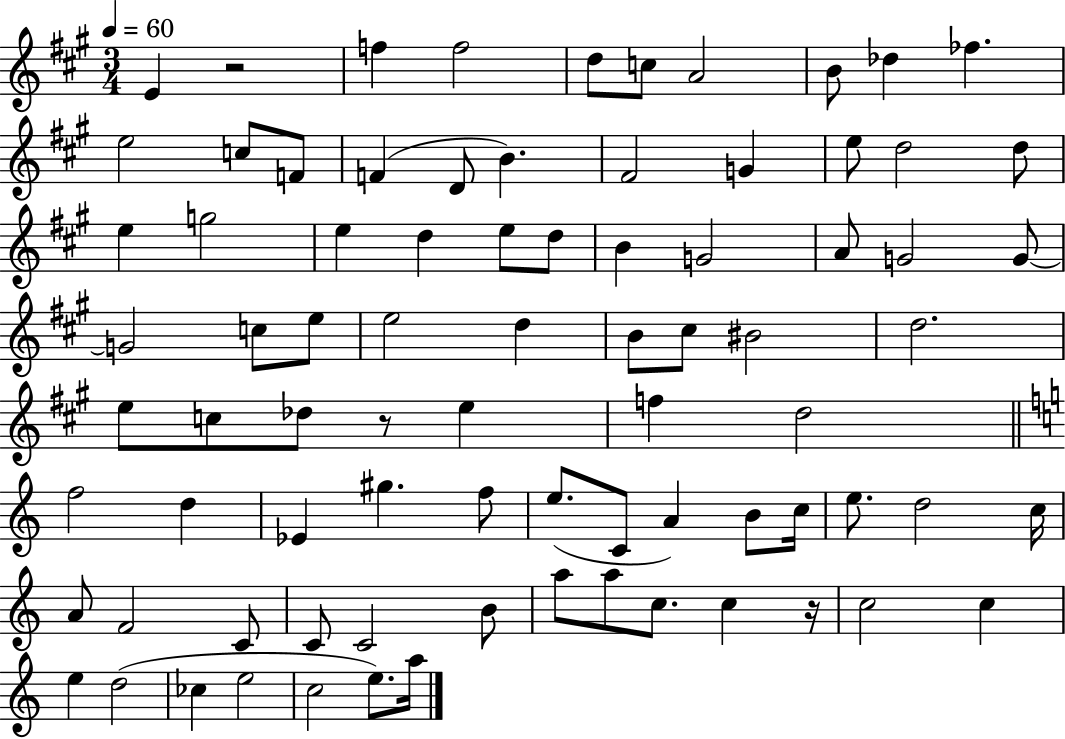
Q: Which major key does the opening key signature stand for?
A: A major